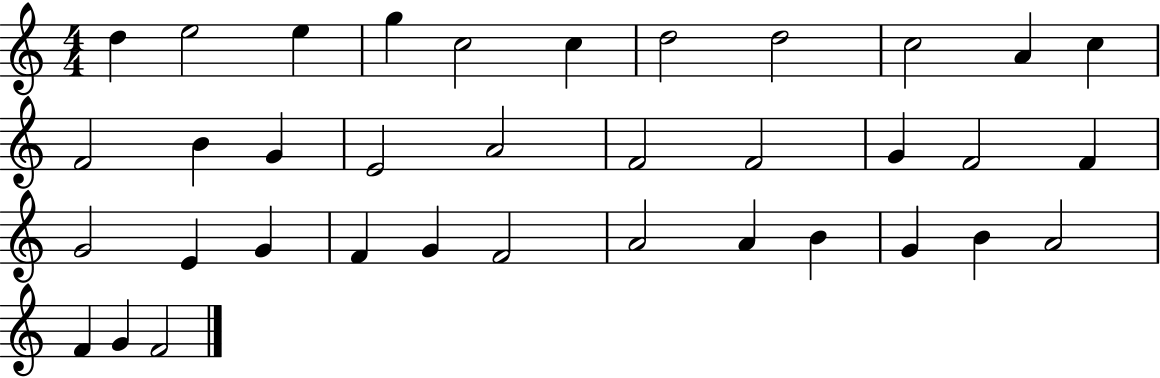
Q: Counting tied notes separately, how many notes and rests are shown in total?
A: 36